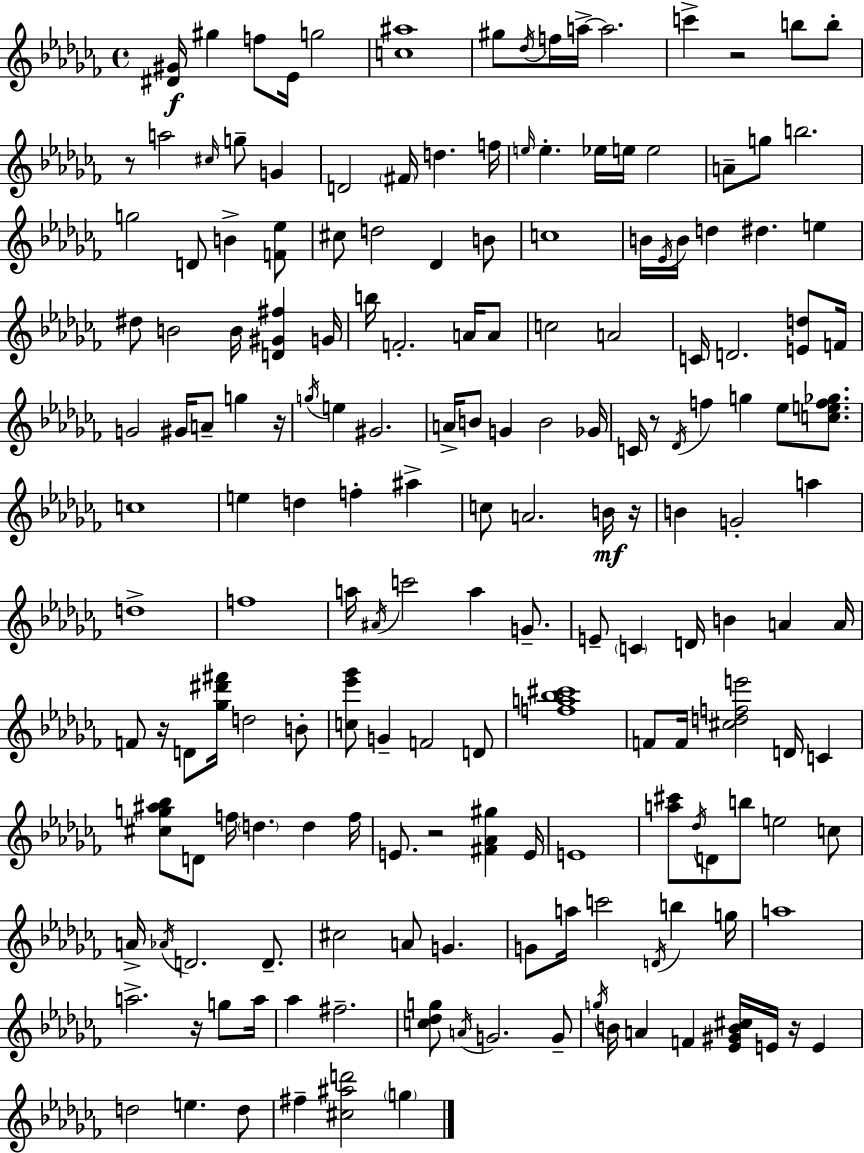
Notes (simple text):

[D#4,G#4]/s G#5/q F5/e Eb4/s G5/h [C5,A#5]/w G#5/e {Db5/s} F5/s A5/s A5/h. C6/q R/h B5/e B5/e R/e A5/h {C#5/s} G5/e G4/q D4/h F#4/s D5/q. F5/s {E5/s} E5/q. Eb5/s E5/s E5/h A4/e G5/e B5/h. G5/h D4/e B4/q [F4,Eb5]/e C#5/e D5/h Db4/q B4/e C5/w B4/s {Eb4/s} B4/s D5/q D#5/q. E5/q D#5/e B4/h B4/s [D4,G#4,F#5]/q G4/s B5/s F4/h. A4/s A4/e C5/h A4/h C4/s D4/h. [E4,D5]/e F4/s G4/h G#4/s A4/e G5/q R/s {G5/s} E5/q G#4/h. A4/s B4/e G4/q B4/h Gb4/s C4/s R/e {Db4/s} F5/q G5/q Eb5/e [C5,E5,F5,Gb5]/e. C5/w E5/q D5/q F5/q A#5/q C5/e A4/h. B4/s R/s B4/q G4/h A5/q D5/w F5/w A5/s {A#4/s} C6/h A5/q G4/e. E4/e C4/q D4/s B4/q A4/q A4/s F4/e R/s D4/e [Gb5,D#6,F#6]/s D5/h B4/e [C5,Eb6,Gb6]/e G4/q F4/h D4/e [F5,A5,Bb5,C#6]/w F4/e F4/s [C#5,D5,F5,E6]/h D4/s C4/q [C#5,G5,A#5,Bb5]/e D4/e F5/s D5/q. D5/q F5/s E4/e. R/h [F#4,Ab4,G#5]/q E4/s E4/w [A5,C#6]/e {Db5/s} D4/e B5/e E5/h C5/e A4/s {Ab4/s} D4/h. D4/e. C#5/h A4/e G4/q. G4/e A5/s C6/h {D4/s} B5/q G5/s A5/w A5/h. R/s G5/e A5/s Ab5/q F#5/h. [C5,Db5,G5]/e {A4/s} G4/h. G4/e {G5/s} B4/s A4/q F4/q [Eb4,G#4,B4,C#5]/s E4/s R/s E4/q D5/h E5/q. D5/e F#5/q [C#5,A#5,D6]/h G5/q